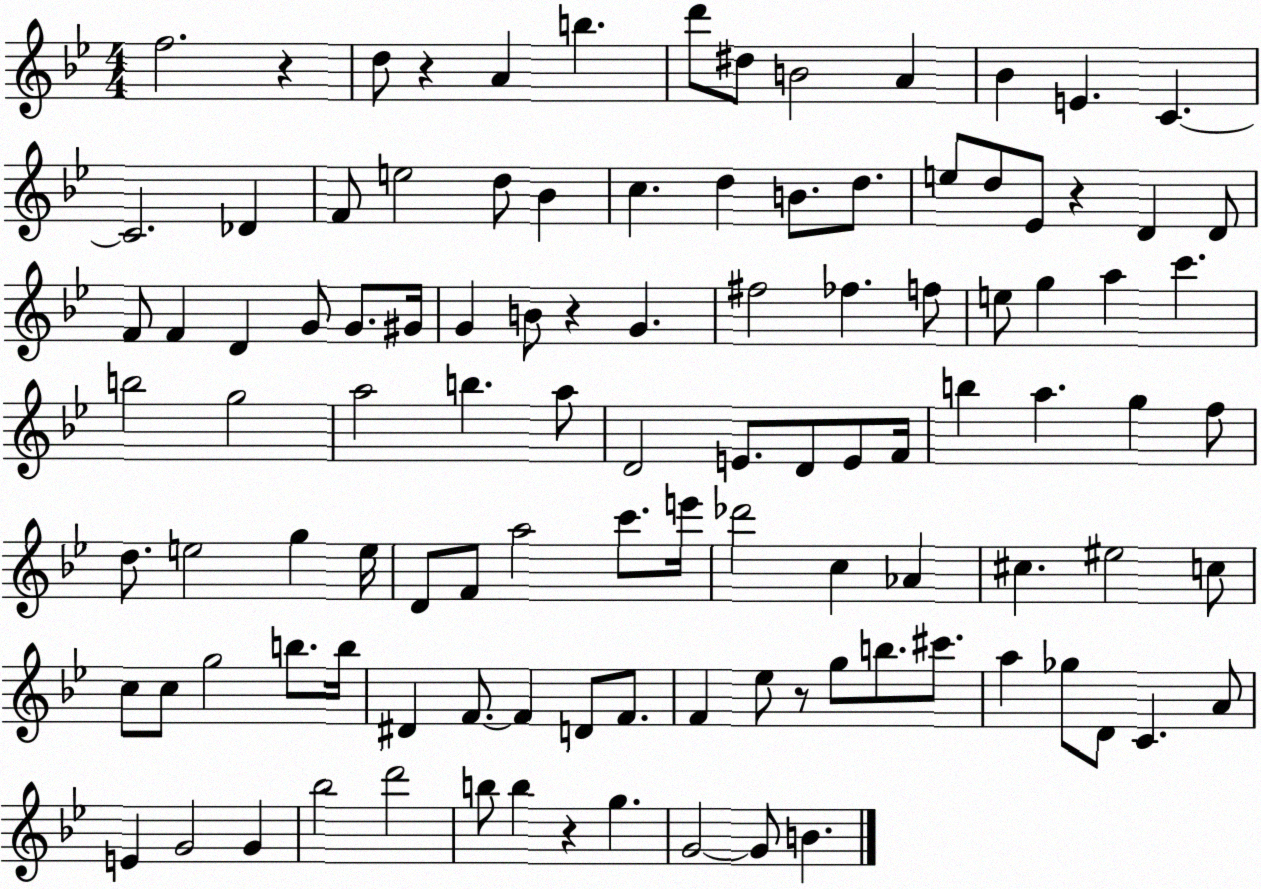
X:1
T:
M:4/4
L:1/8
K:Bb
f6 z2 | d z2 A2 =b3 | d' ^d =B4 A2 | B2 =E3 C3- |
C6 _D2 | F =e4 d B2 | c3 d2 =B3/2 d3/2 | =e d _E z2 D2 D |
F F2 D2 G G3/2 ^G/2 | G2 =B z2 G3 | ^f4 _f3 =f | =e g2 a2 c'3 |
=b4 g4 | a4 =b3 a | D4 =E3/2 D =E F/2 | =b2 a3 g2 f |
d3/2 =e4 g2 =e/2 | D F a4 c'3/2 =e'/2 | _d'4 c2 _A2 | ^c3 ^e4 =c |
c c g4 =b3/2 =b/2 | ^D2 F3/2- F2 =D F3/2 | F2 e z g =b3/2 ^c'3/2 | a2 _g D C3 A |
=E2 G4 G2 | b4 d'4 | =b =b2 z2 g3 | G4- G =B3 |]